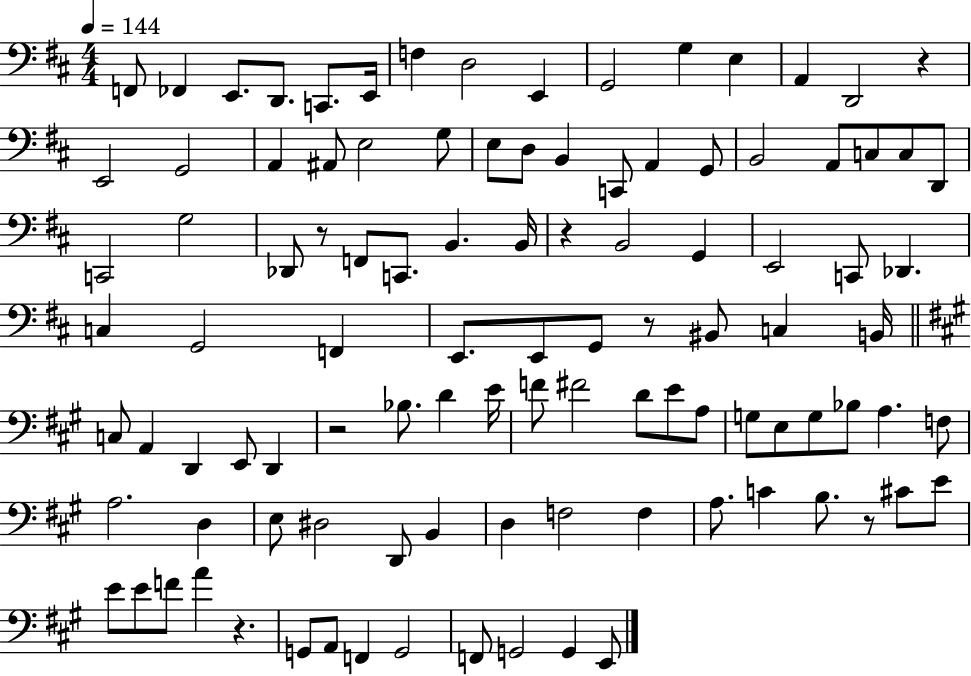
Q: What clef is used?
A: bass